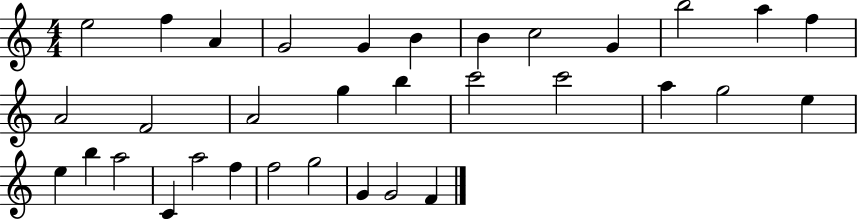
X:1
T:
M:4/4
L:1/8
K:C
e4 f2 A2 | G4 G2 B2 | B2 c4 G2 | b4 a2 f2 |
A4 F4 | A4 g2 b2 | c'4 c'4 | a2 g4 e2 |
e2 b2 a4 | C2 a4 f2 | f4 g4 | G2 G4 F2 |]